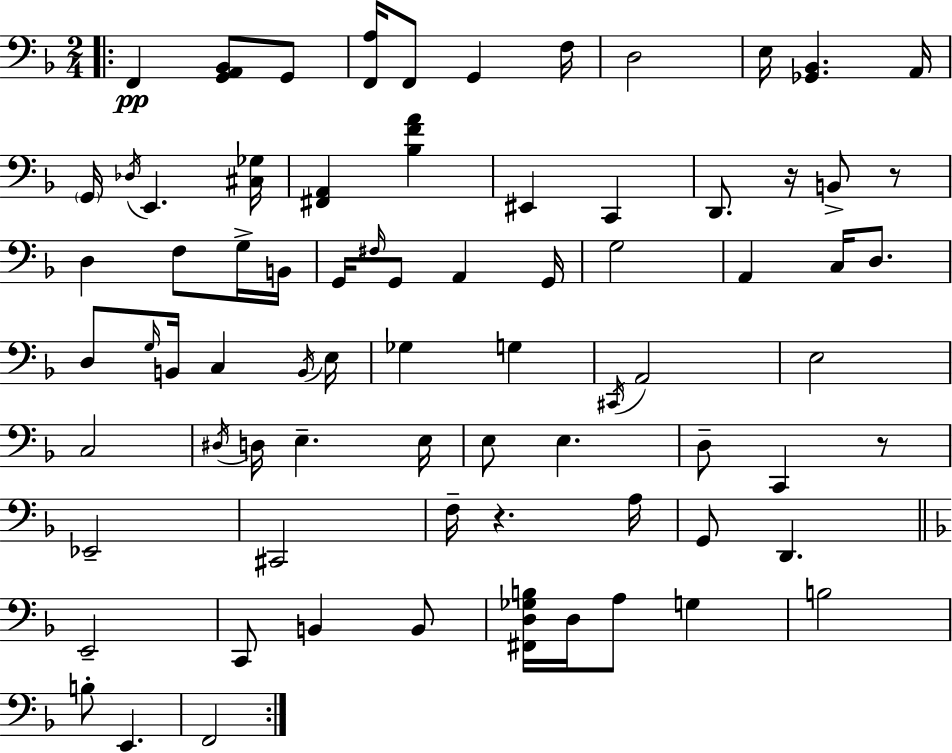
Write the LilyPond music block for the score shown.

{
  \clef bass
  \numericTimeSignature
  \time 2/4
  \key d \minor
  \repeat volta 2 { \bar ".|:" f,4\pp <g, a, bes,>8 g,8 | <f, a>16 f,8 g,4 f16 | d2 | e16 <ges, bes,>4. a,16 | \break \parenthesize g,16 \acciaccatura { des16 } e,4. <cis ges>16 | <fis, a,>4 <bes f' a'>4 | eis,4 c,4 | d,8. r16 b,8-> r8 | \break d4 f8 g16-> b,16 | g,16 \grace { fis16 } g,8 a,4 g,16 | g2 | a,4 c16 d8. | \break d8 \grace { g16 } b,16 c4 \acciaccatura { b,16 } e16 | ges4 g4 | \acciaccatura { cis,16 } a,2 | e2 | \break c2 | \acciaccatura { dis16 } d16 e4.-- e16 | e8 e4. | d8-- c,4 r8 | \break ees,2-- | cis,2 | f16-- r4. a16 | g,8 d,4. | \break \bar "||" \break \key d \minor e,2-- | c,8 b,4 b,8 | <fis, d ges b>16 d16 a8 g4 | b2 | \break b8-. e,4. | f,2 | }
}